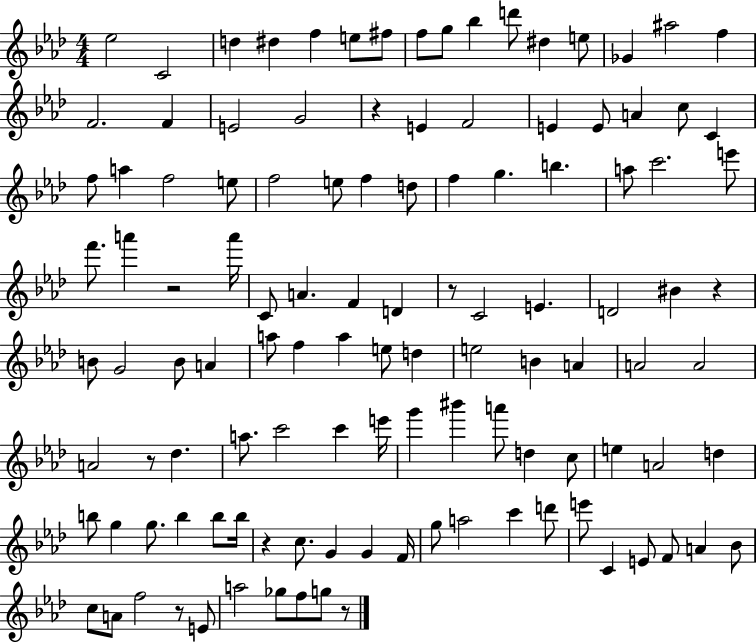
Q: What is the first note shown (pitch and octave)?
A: Eb5